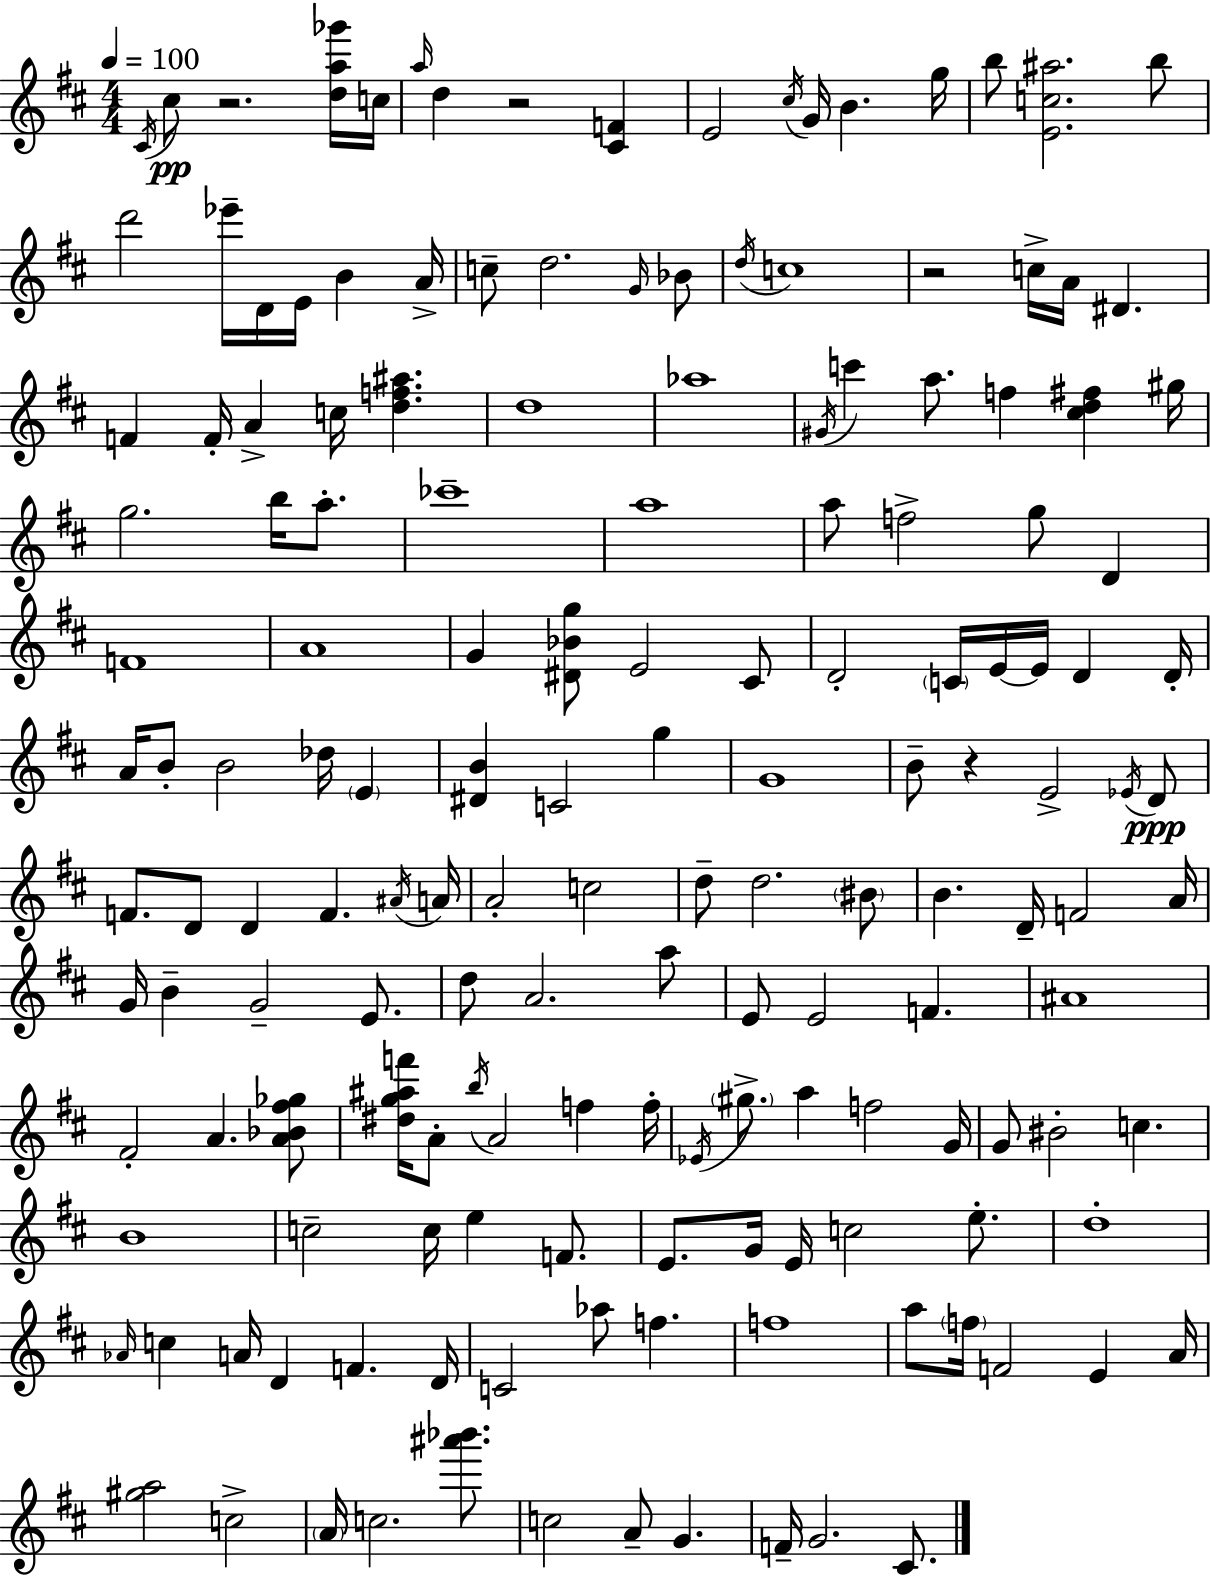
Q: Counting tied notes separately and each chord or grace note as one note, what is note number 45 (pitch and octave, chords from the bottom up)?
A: B5